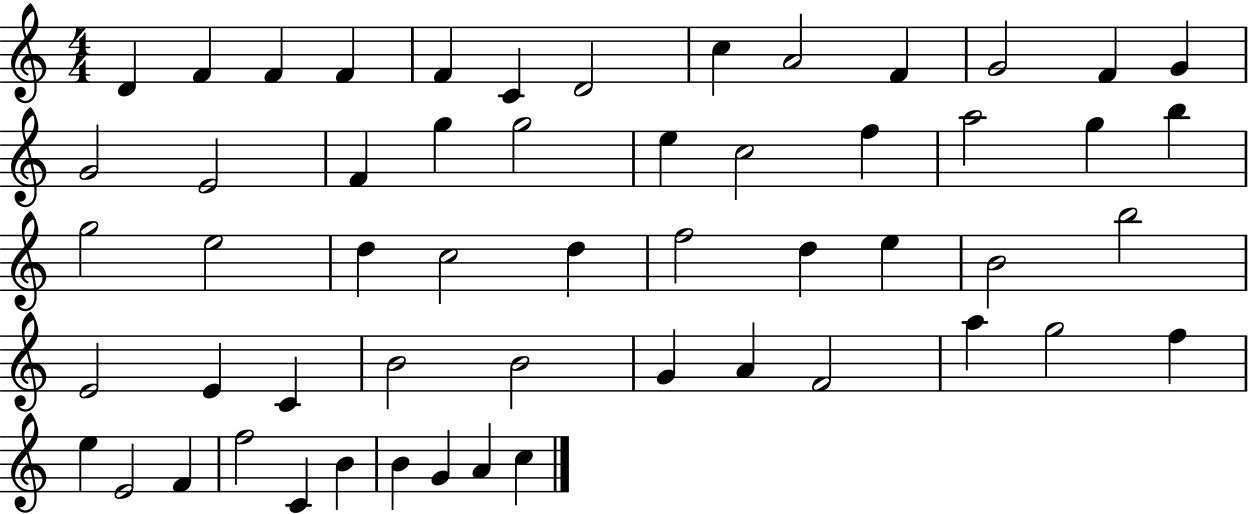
D4/q F4/q F4/q F4/q F4/q C4/q D4/h C5/q A4/h F4/q G4/h F4/q G4/q G4/h E4/h F4/q G5/q G5/h E5/q C5/h F5/q A5/h G5/q B5/q G5/h E5/h D5/q C5/h D5/q F5/h D5/q E5/q B4/h B5/h E4/h E4/q C4/q B4/h B4/h G4/q A4/q F4/h A5/q G5/h F5/q E5/q E4/h F4/q F5/h C4/q B4/q B4/q G4/q A4/q C5/q